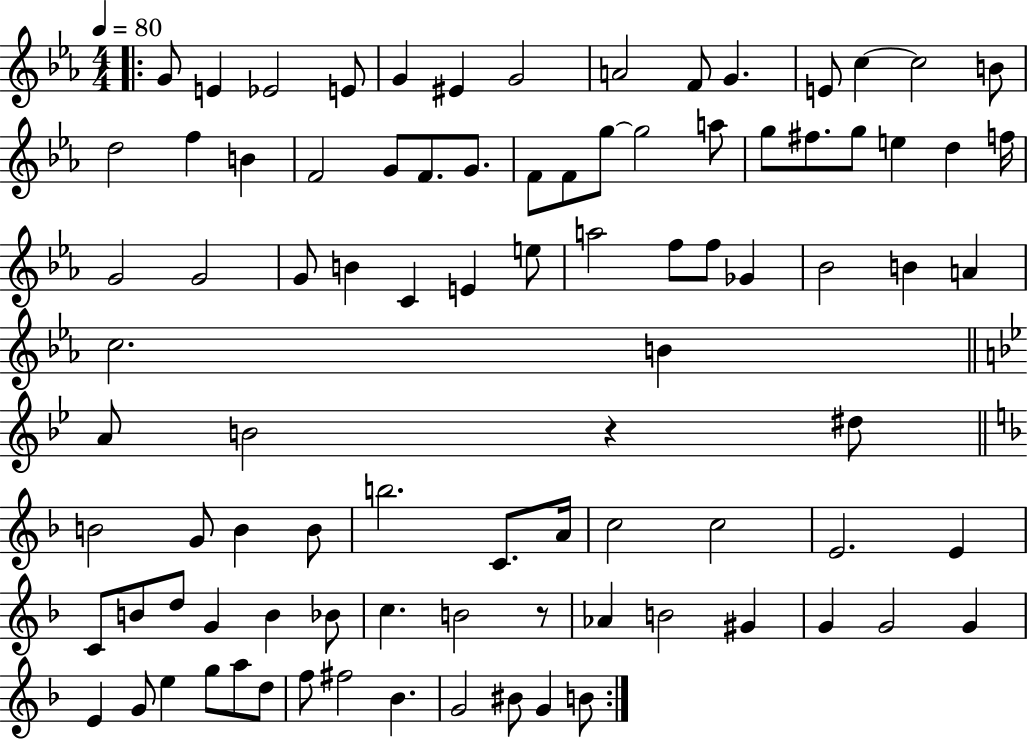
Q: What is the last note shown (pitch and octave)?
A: B4